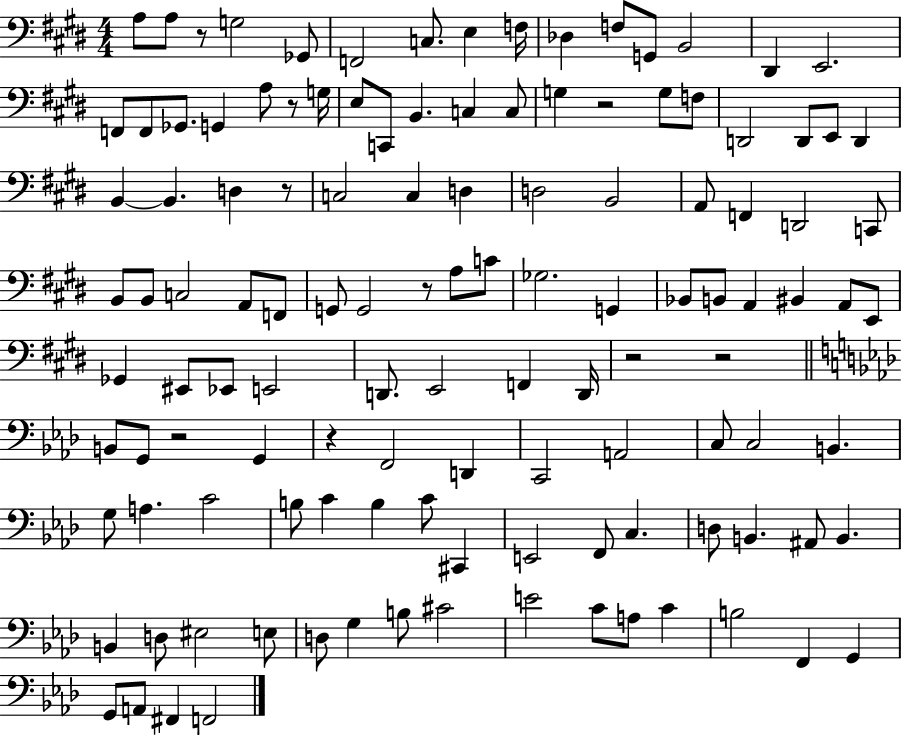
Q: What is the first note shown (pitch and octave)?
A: A3